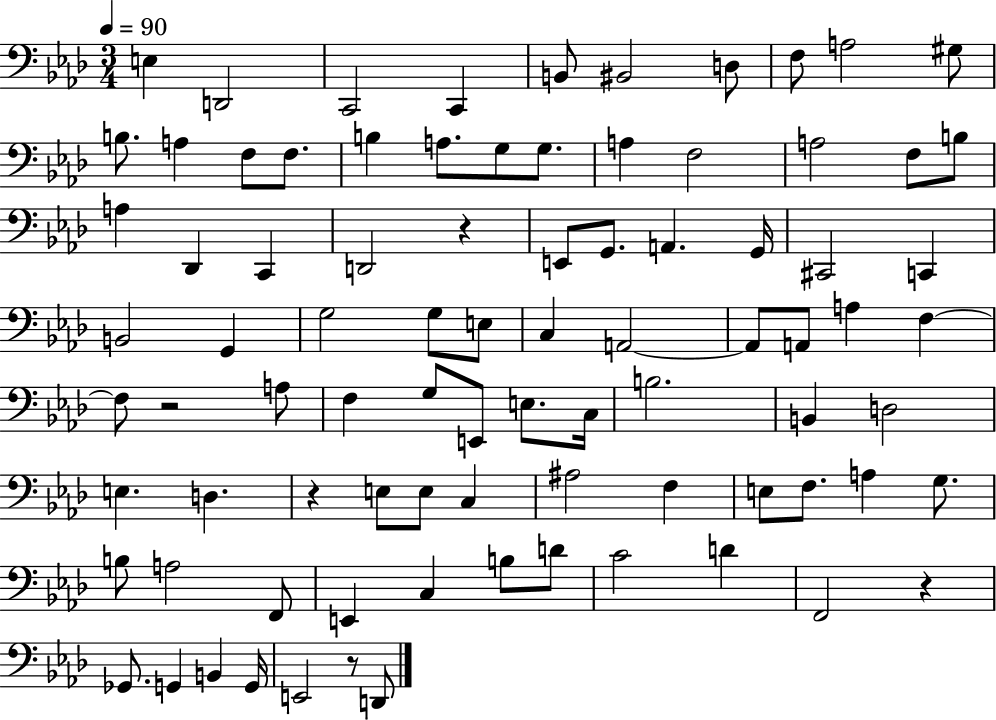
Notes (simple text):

E3/q D2/h C2/h C2/q B2/e B#2/h D3/e F3/e A3/h G#3/e B3/e. A3/q F3/e F3/e. B3/q A3/e. G3/e G3/e. A3/q F3/h A3/h F3/e B3/e A3/q Db2/q C2/q D2/h R/q E2/e G2/e. A2/q. G2/s C#2/h C2/q B2/h G2/q G3/h G3/e E3/e C3/q A2/h A2/e A2/e A3/q F3/q F3/e R/h A3/e F3/q G3/e E2/e E3/e. C3/s B3/h. B2/q D3/h E3/q. D3/q. R/q E3/e E3/e C3/q A#3/h F3/q E3/e F3/e. A3/q G3/e. B3/e A3/h F2/e E2/q C3/q B3/e D4/e C4/h D4/q F2/h R/q Gb2/e. G2/q B2/q G2/s E2/h R/e D2/e